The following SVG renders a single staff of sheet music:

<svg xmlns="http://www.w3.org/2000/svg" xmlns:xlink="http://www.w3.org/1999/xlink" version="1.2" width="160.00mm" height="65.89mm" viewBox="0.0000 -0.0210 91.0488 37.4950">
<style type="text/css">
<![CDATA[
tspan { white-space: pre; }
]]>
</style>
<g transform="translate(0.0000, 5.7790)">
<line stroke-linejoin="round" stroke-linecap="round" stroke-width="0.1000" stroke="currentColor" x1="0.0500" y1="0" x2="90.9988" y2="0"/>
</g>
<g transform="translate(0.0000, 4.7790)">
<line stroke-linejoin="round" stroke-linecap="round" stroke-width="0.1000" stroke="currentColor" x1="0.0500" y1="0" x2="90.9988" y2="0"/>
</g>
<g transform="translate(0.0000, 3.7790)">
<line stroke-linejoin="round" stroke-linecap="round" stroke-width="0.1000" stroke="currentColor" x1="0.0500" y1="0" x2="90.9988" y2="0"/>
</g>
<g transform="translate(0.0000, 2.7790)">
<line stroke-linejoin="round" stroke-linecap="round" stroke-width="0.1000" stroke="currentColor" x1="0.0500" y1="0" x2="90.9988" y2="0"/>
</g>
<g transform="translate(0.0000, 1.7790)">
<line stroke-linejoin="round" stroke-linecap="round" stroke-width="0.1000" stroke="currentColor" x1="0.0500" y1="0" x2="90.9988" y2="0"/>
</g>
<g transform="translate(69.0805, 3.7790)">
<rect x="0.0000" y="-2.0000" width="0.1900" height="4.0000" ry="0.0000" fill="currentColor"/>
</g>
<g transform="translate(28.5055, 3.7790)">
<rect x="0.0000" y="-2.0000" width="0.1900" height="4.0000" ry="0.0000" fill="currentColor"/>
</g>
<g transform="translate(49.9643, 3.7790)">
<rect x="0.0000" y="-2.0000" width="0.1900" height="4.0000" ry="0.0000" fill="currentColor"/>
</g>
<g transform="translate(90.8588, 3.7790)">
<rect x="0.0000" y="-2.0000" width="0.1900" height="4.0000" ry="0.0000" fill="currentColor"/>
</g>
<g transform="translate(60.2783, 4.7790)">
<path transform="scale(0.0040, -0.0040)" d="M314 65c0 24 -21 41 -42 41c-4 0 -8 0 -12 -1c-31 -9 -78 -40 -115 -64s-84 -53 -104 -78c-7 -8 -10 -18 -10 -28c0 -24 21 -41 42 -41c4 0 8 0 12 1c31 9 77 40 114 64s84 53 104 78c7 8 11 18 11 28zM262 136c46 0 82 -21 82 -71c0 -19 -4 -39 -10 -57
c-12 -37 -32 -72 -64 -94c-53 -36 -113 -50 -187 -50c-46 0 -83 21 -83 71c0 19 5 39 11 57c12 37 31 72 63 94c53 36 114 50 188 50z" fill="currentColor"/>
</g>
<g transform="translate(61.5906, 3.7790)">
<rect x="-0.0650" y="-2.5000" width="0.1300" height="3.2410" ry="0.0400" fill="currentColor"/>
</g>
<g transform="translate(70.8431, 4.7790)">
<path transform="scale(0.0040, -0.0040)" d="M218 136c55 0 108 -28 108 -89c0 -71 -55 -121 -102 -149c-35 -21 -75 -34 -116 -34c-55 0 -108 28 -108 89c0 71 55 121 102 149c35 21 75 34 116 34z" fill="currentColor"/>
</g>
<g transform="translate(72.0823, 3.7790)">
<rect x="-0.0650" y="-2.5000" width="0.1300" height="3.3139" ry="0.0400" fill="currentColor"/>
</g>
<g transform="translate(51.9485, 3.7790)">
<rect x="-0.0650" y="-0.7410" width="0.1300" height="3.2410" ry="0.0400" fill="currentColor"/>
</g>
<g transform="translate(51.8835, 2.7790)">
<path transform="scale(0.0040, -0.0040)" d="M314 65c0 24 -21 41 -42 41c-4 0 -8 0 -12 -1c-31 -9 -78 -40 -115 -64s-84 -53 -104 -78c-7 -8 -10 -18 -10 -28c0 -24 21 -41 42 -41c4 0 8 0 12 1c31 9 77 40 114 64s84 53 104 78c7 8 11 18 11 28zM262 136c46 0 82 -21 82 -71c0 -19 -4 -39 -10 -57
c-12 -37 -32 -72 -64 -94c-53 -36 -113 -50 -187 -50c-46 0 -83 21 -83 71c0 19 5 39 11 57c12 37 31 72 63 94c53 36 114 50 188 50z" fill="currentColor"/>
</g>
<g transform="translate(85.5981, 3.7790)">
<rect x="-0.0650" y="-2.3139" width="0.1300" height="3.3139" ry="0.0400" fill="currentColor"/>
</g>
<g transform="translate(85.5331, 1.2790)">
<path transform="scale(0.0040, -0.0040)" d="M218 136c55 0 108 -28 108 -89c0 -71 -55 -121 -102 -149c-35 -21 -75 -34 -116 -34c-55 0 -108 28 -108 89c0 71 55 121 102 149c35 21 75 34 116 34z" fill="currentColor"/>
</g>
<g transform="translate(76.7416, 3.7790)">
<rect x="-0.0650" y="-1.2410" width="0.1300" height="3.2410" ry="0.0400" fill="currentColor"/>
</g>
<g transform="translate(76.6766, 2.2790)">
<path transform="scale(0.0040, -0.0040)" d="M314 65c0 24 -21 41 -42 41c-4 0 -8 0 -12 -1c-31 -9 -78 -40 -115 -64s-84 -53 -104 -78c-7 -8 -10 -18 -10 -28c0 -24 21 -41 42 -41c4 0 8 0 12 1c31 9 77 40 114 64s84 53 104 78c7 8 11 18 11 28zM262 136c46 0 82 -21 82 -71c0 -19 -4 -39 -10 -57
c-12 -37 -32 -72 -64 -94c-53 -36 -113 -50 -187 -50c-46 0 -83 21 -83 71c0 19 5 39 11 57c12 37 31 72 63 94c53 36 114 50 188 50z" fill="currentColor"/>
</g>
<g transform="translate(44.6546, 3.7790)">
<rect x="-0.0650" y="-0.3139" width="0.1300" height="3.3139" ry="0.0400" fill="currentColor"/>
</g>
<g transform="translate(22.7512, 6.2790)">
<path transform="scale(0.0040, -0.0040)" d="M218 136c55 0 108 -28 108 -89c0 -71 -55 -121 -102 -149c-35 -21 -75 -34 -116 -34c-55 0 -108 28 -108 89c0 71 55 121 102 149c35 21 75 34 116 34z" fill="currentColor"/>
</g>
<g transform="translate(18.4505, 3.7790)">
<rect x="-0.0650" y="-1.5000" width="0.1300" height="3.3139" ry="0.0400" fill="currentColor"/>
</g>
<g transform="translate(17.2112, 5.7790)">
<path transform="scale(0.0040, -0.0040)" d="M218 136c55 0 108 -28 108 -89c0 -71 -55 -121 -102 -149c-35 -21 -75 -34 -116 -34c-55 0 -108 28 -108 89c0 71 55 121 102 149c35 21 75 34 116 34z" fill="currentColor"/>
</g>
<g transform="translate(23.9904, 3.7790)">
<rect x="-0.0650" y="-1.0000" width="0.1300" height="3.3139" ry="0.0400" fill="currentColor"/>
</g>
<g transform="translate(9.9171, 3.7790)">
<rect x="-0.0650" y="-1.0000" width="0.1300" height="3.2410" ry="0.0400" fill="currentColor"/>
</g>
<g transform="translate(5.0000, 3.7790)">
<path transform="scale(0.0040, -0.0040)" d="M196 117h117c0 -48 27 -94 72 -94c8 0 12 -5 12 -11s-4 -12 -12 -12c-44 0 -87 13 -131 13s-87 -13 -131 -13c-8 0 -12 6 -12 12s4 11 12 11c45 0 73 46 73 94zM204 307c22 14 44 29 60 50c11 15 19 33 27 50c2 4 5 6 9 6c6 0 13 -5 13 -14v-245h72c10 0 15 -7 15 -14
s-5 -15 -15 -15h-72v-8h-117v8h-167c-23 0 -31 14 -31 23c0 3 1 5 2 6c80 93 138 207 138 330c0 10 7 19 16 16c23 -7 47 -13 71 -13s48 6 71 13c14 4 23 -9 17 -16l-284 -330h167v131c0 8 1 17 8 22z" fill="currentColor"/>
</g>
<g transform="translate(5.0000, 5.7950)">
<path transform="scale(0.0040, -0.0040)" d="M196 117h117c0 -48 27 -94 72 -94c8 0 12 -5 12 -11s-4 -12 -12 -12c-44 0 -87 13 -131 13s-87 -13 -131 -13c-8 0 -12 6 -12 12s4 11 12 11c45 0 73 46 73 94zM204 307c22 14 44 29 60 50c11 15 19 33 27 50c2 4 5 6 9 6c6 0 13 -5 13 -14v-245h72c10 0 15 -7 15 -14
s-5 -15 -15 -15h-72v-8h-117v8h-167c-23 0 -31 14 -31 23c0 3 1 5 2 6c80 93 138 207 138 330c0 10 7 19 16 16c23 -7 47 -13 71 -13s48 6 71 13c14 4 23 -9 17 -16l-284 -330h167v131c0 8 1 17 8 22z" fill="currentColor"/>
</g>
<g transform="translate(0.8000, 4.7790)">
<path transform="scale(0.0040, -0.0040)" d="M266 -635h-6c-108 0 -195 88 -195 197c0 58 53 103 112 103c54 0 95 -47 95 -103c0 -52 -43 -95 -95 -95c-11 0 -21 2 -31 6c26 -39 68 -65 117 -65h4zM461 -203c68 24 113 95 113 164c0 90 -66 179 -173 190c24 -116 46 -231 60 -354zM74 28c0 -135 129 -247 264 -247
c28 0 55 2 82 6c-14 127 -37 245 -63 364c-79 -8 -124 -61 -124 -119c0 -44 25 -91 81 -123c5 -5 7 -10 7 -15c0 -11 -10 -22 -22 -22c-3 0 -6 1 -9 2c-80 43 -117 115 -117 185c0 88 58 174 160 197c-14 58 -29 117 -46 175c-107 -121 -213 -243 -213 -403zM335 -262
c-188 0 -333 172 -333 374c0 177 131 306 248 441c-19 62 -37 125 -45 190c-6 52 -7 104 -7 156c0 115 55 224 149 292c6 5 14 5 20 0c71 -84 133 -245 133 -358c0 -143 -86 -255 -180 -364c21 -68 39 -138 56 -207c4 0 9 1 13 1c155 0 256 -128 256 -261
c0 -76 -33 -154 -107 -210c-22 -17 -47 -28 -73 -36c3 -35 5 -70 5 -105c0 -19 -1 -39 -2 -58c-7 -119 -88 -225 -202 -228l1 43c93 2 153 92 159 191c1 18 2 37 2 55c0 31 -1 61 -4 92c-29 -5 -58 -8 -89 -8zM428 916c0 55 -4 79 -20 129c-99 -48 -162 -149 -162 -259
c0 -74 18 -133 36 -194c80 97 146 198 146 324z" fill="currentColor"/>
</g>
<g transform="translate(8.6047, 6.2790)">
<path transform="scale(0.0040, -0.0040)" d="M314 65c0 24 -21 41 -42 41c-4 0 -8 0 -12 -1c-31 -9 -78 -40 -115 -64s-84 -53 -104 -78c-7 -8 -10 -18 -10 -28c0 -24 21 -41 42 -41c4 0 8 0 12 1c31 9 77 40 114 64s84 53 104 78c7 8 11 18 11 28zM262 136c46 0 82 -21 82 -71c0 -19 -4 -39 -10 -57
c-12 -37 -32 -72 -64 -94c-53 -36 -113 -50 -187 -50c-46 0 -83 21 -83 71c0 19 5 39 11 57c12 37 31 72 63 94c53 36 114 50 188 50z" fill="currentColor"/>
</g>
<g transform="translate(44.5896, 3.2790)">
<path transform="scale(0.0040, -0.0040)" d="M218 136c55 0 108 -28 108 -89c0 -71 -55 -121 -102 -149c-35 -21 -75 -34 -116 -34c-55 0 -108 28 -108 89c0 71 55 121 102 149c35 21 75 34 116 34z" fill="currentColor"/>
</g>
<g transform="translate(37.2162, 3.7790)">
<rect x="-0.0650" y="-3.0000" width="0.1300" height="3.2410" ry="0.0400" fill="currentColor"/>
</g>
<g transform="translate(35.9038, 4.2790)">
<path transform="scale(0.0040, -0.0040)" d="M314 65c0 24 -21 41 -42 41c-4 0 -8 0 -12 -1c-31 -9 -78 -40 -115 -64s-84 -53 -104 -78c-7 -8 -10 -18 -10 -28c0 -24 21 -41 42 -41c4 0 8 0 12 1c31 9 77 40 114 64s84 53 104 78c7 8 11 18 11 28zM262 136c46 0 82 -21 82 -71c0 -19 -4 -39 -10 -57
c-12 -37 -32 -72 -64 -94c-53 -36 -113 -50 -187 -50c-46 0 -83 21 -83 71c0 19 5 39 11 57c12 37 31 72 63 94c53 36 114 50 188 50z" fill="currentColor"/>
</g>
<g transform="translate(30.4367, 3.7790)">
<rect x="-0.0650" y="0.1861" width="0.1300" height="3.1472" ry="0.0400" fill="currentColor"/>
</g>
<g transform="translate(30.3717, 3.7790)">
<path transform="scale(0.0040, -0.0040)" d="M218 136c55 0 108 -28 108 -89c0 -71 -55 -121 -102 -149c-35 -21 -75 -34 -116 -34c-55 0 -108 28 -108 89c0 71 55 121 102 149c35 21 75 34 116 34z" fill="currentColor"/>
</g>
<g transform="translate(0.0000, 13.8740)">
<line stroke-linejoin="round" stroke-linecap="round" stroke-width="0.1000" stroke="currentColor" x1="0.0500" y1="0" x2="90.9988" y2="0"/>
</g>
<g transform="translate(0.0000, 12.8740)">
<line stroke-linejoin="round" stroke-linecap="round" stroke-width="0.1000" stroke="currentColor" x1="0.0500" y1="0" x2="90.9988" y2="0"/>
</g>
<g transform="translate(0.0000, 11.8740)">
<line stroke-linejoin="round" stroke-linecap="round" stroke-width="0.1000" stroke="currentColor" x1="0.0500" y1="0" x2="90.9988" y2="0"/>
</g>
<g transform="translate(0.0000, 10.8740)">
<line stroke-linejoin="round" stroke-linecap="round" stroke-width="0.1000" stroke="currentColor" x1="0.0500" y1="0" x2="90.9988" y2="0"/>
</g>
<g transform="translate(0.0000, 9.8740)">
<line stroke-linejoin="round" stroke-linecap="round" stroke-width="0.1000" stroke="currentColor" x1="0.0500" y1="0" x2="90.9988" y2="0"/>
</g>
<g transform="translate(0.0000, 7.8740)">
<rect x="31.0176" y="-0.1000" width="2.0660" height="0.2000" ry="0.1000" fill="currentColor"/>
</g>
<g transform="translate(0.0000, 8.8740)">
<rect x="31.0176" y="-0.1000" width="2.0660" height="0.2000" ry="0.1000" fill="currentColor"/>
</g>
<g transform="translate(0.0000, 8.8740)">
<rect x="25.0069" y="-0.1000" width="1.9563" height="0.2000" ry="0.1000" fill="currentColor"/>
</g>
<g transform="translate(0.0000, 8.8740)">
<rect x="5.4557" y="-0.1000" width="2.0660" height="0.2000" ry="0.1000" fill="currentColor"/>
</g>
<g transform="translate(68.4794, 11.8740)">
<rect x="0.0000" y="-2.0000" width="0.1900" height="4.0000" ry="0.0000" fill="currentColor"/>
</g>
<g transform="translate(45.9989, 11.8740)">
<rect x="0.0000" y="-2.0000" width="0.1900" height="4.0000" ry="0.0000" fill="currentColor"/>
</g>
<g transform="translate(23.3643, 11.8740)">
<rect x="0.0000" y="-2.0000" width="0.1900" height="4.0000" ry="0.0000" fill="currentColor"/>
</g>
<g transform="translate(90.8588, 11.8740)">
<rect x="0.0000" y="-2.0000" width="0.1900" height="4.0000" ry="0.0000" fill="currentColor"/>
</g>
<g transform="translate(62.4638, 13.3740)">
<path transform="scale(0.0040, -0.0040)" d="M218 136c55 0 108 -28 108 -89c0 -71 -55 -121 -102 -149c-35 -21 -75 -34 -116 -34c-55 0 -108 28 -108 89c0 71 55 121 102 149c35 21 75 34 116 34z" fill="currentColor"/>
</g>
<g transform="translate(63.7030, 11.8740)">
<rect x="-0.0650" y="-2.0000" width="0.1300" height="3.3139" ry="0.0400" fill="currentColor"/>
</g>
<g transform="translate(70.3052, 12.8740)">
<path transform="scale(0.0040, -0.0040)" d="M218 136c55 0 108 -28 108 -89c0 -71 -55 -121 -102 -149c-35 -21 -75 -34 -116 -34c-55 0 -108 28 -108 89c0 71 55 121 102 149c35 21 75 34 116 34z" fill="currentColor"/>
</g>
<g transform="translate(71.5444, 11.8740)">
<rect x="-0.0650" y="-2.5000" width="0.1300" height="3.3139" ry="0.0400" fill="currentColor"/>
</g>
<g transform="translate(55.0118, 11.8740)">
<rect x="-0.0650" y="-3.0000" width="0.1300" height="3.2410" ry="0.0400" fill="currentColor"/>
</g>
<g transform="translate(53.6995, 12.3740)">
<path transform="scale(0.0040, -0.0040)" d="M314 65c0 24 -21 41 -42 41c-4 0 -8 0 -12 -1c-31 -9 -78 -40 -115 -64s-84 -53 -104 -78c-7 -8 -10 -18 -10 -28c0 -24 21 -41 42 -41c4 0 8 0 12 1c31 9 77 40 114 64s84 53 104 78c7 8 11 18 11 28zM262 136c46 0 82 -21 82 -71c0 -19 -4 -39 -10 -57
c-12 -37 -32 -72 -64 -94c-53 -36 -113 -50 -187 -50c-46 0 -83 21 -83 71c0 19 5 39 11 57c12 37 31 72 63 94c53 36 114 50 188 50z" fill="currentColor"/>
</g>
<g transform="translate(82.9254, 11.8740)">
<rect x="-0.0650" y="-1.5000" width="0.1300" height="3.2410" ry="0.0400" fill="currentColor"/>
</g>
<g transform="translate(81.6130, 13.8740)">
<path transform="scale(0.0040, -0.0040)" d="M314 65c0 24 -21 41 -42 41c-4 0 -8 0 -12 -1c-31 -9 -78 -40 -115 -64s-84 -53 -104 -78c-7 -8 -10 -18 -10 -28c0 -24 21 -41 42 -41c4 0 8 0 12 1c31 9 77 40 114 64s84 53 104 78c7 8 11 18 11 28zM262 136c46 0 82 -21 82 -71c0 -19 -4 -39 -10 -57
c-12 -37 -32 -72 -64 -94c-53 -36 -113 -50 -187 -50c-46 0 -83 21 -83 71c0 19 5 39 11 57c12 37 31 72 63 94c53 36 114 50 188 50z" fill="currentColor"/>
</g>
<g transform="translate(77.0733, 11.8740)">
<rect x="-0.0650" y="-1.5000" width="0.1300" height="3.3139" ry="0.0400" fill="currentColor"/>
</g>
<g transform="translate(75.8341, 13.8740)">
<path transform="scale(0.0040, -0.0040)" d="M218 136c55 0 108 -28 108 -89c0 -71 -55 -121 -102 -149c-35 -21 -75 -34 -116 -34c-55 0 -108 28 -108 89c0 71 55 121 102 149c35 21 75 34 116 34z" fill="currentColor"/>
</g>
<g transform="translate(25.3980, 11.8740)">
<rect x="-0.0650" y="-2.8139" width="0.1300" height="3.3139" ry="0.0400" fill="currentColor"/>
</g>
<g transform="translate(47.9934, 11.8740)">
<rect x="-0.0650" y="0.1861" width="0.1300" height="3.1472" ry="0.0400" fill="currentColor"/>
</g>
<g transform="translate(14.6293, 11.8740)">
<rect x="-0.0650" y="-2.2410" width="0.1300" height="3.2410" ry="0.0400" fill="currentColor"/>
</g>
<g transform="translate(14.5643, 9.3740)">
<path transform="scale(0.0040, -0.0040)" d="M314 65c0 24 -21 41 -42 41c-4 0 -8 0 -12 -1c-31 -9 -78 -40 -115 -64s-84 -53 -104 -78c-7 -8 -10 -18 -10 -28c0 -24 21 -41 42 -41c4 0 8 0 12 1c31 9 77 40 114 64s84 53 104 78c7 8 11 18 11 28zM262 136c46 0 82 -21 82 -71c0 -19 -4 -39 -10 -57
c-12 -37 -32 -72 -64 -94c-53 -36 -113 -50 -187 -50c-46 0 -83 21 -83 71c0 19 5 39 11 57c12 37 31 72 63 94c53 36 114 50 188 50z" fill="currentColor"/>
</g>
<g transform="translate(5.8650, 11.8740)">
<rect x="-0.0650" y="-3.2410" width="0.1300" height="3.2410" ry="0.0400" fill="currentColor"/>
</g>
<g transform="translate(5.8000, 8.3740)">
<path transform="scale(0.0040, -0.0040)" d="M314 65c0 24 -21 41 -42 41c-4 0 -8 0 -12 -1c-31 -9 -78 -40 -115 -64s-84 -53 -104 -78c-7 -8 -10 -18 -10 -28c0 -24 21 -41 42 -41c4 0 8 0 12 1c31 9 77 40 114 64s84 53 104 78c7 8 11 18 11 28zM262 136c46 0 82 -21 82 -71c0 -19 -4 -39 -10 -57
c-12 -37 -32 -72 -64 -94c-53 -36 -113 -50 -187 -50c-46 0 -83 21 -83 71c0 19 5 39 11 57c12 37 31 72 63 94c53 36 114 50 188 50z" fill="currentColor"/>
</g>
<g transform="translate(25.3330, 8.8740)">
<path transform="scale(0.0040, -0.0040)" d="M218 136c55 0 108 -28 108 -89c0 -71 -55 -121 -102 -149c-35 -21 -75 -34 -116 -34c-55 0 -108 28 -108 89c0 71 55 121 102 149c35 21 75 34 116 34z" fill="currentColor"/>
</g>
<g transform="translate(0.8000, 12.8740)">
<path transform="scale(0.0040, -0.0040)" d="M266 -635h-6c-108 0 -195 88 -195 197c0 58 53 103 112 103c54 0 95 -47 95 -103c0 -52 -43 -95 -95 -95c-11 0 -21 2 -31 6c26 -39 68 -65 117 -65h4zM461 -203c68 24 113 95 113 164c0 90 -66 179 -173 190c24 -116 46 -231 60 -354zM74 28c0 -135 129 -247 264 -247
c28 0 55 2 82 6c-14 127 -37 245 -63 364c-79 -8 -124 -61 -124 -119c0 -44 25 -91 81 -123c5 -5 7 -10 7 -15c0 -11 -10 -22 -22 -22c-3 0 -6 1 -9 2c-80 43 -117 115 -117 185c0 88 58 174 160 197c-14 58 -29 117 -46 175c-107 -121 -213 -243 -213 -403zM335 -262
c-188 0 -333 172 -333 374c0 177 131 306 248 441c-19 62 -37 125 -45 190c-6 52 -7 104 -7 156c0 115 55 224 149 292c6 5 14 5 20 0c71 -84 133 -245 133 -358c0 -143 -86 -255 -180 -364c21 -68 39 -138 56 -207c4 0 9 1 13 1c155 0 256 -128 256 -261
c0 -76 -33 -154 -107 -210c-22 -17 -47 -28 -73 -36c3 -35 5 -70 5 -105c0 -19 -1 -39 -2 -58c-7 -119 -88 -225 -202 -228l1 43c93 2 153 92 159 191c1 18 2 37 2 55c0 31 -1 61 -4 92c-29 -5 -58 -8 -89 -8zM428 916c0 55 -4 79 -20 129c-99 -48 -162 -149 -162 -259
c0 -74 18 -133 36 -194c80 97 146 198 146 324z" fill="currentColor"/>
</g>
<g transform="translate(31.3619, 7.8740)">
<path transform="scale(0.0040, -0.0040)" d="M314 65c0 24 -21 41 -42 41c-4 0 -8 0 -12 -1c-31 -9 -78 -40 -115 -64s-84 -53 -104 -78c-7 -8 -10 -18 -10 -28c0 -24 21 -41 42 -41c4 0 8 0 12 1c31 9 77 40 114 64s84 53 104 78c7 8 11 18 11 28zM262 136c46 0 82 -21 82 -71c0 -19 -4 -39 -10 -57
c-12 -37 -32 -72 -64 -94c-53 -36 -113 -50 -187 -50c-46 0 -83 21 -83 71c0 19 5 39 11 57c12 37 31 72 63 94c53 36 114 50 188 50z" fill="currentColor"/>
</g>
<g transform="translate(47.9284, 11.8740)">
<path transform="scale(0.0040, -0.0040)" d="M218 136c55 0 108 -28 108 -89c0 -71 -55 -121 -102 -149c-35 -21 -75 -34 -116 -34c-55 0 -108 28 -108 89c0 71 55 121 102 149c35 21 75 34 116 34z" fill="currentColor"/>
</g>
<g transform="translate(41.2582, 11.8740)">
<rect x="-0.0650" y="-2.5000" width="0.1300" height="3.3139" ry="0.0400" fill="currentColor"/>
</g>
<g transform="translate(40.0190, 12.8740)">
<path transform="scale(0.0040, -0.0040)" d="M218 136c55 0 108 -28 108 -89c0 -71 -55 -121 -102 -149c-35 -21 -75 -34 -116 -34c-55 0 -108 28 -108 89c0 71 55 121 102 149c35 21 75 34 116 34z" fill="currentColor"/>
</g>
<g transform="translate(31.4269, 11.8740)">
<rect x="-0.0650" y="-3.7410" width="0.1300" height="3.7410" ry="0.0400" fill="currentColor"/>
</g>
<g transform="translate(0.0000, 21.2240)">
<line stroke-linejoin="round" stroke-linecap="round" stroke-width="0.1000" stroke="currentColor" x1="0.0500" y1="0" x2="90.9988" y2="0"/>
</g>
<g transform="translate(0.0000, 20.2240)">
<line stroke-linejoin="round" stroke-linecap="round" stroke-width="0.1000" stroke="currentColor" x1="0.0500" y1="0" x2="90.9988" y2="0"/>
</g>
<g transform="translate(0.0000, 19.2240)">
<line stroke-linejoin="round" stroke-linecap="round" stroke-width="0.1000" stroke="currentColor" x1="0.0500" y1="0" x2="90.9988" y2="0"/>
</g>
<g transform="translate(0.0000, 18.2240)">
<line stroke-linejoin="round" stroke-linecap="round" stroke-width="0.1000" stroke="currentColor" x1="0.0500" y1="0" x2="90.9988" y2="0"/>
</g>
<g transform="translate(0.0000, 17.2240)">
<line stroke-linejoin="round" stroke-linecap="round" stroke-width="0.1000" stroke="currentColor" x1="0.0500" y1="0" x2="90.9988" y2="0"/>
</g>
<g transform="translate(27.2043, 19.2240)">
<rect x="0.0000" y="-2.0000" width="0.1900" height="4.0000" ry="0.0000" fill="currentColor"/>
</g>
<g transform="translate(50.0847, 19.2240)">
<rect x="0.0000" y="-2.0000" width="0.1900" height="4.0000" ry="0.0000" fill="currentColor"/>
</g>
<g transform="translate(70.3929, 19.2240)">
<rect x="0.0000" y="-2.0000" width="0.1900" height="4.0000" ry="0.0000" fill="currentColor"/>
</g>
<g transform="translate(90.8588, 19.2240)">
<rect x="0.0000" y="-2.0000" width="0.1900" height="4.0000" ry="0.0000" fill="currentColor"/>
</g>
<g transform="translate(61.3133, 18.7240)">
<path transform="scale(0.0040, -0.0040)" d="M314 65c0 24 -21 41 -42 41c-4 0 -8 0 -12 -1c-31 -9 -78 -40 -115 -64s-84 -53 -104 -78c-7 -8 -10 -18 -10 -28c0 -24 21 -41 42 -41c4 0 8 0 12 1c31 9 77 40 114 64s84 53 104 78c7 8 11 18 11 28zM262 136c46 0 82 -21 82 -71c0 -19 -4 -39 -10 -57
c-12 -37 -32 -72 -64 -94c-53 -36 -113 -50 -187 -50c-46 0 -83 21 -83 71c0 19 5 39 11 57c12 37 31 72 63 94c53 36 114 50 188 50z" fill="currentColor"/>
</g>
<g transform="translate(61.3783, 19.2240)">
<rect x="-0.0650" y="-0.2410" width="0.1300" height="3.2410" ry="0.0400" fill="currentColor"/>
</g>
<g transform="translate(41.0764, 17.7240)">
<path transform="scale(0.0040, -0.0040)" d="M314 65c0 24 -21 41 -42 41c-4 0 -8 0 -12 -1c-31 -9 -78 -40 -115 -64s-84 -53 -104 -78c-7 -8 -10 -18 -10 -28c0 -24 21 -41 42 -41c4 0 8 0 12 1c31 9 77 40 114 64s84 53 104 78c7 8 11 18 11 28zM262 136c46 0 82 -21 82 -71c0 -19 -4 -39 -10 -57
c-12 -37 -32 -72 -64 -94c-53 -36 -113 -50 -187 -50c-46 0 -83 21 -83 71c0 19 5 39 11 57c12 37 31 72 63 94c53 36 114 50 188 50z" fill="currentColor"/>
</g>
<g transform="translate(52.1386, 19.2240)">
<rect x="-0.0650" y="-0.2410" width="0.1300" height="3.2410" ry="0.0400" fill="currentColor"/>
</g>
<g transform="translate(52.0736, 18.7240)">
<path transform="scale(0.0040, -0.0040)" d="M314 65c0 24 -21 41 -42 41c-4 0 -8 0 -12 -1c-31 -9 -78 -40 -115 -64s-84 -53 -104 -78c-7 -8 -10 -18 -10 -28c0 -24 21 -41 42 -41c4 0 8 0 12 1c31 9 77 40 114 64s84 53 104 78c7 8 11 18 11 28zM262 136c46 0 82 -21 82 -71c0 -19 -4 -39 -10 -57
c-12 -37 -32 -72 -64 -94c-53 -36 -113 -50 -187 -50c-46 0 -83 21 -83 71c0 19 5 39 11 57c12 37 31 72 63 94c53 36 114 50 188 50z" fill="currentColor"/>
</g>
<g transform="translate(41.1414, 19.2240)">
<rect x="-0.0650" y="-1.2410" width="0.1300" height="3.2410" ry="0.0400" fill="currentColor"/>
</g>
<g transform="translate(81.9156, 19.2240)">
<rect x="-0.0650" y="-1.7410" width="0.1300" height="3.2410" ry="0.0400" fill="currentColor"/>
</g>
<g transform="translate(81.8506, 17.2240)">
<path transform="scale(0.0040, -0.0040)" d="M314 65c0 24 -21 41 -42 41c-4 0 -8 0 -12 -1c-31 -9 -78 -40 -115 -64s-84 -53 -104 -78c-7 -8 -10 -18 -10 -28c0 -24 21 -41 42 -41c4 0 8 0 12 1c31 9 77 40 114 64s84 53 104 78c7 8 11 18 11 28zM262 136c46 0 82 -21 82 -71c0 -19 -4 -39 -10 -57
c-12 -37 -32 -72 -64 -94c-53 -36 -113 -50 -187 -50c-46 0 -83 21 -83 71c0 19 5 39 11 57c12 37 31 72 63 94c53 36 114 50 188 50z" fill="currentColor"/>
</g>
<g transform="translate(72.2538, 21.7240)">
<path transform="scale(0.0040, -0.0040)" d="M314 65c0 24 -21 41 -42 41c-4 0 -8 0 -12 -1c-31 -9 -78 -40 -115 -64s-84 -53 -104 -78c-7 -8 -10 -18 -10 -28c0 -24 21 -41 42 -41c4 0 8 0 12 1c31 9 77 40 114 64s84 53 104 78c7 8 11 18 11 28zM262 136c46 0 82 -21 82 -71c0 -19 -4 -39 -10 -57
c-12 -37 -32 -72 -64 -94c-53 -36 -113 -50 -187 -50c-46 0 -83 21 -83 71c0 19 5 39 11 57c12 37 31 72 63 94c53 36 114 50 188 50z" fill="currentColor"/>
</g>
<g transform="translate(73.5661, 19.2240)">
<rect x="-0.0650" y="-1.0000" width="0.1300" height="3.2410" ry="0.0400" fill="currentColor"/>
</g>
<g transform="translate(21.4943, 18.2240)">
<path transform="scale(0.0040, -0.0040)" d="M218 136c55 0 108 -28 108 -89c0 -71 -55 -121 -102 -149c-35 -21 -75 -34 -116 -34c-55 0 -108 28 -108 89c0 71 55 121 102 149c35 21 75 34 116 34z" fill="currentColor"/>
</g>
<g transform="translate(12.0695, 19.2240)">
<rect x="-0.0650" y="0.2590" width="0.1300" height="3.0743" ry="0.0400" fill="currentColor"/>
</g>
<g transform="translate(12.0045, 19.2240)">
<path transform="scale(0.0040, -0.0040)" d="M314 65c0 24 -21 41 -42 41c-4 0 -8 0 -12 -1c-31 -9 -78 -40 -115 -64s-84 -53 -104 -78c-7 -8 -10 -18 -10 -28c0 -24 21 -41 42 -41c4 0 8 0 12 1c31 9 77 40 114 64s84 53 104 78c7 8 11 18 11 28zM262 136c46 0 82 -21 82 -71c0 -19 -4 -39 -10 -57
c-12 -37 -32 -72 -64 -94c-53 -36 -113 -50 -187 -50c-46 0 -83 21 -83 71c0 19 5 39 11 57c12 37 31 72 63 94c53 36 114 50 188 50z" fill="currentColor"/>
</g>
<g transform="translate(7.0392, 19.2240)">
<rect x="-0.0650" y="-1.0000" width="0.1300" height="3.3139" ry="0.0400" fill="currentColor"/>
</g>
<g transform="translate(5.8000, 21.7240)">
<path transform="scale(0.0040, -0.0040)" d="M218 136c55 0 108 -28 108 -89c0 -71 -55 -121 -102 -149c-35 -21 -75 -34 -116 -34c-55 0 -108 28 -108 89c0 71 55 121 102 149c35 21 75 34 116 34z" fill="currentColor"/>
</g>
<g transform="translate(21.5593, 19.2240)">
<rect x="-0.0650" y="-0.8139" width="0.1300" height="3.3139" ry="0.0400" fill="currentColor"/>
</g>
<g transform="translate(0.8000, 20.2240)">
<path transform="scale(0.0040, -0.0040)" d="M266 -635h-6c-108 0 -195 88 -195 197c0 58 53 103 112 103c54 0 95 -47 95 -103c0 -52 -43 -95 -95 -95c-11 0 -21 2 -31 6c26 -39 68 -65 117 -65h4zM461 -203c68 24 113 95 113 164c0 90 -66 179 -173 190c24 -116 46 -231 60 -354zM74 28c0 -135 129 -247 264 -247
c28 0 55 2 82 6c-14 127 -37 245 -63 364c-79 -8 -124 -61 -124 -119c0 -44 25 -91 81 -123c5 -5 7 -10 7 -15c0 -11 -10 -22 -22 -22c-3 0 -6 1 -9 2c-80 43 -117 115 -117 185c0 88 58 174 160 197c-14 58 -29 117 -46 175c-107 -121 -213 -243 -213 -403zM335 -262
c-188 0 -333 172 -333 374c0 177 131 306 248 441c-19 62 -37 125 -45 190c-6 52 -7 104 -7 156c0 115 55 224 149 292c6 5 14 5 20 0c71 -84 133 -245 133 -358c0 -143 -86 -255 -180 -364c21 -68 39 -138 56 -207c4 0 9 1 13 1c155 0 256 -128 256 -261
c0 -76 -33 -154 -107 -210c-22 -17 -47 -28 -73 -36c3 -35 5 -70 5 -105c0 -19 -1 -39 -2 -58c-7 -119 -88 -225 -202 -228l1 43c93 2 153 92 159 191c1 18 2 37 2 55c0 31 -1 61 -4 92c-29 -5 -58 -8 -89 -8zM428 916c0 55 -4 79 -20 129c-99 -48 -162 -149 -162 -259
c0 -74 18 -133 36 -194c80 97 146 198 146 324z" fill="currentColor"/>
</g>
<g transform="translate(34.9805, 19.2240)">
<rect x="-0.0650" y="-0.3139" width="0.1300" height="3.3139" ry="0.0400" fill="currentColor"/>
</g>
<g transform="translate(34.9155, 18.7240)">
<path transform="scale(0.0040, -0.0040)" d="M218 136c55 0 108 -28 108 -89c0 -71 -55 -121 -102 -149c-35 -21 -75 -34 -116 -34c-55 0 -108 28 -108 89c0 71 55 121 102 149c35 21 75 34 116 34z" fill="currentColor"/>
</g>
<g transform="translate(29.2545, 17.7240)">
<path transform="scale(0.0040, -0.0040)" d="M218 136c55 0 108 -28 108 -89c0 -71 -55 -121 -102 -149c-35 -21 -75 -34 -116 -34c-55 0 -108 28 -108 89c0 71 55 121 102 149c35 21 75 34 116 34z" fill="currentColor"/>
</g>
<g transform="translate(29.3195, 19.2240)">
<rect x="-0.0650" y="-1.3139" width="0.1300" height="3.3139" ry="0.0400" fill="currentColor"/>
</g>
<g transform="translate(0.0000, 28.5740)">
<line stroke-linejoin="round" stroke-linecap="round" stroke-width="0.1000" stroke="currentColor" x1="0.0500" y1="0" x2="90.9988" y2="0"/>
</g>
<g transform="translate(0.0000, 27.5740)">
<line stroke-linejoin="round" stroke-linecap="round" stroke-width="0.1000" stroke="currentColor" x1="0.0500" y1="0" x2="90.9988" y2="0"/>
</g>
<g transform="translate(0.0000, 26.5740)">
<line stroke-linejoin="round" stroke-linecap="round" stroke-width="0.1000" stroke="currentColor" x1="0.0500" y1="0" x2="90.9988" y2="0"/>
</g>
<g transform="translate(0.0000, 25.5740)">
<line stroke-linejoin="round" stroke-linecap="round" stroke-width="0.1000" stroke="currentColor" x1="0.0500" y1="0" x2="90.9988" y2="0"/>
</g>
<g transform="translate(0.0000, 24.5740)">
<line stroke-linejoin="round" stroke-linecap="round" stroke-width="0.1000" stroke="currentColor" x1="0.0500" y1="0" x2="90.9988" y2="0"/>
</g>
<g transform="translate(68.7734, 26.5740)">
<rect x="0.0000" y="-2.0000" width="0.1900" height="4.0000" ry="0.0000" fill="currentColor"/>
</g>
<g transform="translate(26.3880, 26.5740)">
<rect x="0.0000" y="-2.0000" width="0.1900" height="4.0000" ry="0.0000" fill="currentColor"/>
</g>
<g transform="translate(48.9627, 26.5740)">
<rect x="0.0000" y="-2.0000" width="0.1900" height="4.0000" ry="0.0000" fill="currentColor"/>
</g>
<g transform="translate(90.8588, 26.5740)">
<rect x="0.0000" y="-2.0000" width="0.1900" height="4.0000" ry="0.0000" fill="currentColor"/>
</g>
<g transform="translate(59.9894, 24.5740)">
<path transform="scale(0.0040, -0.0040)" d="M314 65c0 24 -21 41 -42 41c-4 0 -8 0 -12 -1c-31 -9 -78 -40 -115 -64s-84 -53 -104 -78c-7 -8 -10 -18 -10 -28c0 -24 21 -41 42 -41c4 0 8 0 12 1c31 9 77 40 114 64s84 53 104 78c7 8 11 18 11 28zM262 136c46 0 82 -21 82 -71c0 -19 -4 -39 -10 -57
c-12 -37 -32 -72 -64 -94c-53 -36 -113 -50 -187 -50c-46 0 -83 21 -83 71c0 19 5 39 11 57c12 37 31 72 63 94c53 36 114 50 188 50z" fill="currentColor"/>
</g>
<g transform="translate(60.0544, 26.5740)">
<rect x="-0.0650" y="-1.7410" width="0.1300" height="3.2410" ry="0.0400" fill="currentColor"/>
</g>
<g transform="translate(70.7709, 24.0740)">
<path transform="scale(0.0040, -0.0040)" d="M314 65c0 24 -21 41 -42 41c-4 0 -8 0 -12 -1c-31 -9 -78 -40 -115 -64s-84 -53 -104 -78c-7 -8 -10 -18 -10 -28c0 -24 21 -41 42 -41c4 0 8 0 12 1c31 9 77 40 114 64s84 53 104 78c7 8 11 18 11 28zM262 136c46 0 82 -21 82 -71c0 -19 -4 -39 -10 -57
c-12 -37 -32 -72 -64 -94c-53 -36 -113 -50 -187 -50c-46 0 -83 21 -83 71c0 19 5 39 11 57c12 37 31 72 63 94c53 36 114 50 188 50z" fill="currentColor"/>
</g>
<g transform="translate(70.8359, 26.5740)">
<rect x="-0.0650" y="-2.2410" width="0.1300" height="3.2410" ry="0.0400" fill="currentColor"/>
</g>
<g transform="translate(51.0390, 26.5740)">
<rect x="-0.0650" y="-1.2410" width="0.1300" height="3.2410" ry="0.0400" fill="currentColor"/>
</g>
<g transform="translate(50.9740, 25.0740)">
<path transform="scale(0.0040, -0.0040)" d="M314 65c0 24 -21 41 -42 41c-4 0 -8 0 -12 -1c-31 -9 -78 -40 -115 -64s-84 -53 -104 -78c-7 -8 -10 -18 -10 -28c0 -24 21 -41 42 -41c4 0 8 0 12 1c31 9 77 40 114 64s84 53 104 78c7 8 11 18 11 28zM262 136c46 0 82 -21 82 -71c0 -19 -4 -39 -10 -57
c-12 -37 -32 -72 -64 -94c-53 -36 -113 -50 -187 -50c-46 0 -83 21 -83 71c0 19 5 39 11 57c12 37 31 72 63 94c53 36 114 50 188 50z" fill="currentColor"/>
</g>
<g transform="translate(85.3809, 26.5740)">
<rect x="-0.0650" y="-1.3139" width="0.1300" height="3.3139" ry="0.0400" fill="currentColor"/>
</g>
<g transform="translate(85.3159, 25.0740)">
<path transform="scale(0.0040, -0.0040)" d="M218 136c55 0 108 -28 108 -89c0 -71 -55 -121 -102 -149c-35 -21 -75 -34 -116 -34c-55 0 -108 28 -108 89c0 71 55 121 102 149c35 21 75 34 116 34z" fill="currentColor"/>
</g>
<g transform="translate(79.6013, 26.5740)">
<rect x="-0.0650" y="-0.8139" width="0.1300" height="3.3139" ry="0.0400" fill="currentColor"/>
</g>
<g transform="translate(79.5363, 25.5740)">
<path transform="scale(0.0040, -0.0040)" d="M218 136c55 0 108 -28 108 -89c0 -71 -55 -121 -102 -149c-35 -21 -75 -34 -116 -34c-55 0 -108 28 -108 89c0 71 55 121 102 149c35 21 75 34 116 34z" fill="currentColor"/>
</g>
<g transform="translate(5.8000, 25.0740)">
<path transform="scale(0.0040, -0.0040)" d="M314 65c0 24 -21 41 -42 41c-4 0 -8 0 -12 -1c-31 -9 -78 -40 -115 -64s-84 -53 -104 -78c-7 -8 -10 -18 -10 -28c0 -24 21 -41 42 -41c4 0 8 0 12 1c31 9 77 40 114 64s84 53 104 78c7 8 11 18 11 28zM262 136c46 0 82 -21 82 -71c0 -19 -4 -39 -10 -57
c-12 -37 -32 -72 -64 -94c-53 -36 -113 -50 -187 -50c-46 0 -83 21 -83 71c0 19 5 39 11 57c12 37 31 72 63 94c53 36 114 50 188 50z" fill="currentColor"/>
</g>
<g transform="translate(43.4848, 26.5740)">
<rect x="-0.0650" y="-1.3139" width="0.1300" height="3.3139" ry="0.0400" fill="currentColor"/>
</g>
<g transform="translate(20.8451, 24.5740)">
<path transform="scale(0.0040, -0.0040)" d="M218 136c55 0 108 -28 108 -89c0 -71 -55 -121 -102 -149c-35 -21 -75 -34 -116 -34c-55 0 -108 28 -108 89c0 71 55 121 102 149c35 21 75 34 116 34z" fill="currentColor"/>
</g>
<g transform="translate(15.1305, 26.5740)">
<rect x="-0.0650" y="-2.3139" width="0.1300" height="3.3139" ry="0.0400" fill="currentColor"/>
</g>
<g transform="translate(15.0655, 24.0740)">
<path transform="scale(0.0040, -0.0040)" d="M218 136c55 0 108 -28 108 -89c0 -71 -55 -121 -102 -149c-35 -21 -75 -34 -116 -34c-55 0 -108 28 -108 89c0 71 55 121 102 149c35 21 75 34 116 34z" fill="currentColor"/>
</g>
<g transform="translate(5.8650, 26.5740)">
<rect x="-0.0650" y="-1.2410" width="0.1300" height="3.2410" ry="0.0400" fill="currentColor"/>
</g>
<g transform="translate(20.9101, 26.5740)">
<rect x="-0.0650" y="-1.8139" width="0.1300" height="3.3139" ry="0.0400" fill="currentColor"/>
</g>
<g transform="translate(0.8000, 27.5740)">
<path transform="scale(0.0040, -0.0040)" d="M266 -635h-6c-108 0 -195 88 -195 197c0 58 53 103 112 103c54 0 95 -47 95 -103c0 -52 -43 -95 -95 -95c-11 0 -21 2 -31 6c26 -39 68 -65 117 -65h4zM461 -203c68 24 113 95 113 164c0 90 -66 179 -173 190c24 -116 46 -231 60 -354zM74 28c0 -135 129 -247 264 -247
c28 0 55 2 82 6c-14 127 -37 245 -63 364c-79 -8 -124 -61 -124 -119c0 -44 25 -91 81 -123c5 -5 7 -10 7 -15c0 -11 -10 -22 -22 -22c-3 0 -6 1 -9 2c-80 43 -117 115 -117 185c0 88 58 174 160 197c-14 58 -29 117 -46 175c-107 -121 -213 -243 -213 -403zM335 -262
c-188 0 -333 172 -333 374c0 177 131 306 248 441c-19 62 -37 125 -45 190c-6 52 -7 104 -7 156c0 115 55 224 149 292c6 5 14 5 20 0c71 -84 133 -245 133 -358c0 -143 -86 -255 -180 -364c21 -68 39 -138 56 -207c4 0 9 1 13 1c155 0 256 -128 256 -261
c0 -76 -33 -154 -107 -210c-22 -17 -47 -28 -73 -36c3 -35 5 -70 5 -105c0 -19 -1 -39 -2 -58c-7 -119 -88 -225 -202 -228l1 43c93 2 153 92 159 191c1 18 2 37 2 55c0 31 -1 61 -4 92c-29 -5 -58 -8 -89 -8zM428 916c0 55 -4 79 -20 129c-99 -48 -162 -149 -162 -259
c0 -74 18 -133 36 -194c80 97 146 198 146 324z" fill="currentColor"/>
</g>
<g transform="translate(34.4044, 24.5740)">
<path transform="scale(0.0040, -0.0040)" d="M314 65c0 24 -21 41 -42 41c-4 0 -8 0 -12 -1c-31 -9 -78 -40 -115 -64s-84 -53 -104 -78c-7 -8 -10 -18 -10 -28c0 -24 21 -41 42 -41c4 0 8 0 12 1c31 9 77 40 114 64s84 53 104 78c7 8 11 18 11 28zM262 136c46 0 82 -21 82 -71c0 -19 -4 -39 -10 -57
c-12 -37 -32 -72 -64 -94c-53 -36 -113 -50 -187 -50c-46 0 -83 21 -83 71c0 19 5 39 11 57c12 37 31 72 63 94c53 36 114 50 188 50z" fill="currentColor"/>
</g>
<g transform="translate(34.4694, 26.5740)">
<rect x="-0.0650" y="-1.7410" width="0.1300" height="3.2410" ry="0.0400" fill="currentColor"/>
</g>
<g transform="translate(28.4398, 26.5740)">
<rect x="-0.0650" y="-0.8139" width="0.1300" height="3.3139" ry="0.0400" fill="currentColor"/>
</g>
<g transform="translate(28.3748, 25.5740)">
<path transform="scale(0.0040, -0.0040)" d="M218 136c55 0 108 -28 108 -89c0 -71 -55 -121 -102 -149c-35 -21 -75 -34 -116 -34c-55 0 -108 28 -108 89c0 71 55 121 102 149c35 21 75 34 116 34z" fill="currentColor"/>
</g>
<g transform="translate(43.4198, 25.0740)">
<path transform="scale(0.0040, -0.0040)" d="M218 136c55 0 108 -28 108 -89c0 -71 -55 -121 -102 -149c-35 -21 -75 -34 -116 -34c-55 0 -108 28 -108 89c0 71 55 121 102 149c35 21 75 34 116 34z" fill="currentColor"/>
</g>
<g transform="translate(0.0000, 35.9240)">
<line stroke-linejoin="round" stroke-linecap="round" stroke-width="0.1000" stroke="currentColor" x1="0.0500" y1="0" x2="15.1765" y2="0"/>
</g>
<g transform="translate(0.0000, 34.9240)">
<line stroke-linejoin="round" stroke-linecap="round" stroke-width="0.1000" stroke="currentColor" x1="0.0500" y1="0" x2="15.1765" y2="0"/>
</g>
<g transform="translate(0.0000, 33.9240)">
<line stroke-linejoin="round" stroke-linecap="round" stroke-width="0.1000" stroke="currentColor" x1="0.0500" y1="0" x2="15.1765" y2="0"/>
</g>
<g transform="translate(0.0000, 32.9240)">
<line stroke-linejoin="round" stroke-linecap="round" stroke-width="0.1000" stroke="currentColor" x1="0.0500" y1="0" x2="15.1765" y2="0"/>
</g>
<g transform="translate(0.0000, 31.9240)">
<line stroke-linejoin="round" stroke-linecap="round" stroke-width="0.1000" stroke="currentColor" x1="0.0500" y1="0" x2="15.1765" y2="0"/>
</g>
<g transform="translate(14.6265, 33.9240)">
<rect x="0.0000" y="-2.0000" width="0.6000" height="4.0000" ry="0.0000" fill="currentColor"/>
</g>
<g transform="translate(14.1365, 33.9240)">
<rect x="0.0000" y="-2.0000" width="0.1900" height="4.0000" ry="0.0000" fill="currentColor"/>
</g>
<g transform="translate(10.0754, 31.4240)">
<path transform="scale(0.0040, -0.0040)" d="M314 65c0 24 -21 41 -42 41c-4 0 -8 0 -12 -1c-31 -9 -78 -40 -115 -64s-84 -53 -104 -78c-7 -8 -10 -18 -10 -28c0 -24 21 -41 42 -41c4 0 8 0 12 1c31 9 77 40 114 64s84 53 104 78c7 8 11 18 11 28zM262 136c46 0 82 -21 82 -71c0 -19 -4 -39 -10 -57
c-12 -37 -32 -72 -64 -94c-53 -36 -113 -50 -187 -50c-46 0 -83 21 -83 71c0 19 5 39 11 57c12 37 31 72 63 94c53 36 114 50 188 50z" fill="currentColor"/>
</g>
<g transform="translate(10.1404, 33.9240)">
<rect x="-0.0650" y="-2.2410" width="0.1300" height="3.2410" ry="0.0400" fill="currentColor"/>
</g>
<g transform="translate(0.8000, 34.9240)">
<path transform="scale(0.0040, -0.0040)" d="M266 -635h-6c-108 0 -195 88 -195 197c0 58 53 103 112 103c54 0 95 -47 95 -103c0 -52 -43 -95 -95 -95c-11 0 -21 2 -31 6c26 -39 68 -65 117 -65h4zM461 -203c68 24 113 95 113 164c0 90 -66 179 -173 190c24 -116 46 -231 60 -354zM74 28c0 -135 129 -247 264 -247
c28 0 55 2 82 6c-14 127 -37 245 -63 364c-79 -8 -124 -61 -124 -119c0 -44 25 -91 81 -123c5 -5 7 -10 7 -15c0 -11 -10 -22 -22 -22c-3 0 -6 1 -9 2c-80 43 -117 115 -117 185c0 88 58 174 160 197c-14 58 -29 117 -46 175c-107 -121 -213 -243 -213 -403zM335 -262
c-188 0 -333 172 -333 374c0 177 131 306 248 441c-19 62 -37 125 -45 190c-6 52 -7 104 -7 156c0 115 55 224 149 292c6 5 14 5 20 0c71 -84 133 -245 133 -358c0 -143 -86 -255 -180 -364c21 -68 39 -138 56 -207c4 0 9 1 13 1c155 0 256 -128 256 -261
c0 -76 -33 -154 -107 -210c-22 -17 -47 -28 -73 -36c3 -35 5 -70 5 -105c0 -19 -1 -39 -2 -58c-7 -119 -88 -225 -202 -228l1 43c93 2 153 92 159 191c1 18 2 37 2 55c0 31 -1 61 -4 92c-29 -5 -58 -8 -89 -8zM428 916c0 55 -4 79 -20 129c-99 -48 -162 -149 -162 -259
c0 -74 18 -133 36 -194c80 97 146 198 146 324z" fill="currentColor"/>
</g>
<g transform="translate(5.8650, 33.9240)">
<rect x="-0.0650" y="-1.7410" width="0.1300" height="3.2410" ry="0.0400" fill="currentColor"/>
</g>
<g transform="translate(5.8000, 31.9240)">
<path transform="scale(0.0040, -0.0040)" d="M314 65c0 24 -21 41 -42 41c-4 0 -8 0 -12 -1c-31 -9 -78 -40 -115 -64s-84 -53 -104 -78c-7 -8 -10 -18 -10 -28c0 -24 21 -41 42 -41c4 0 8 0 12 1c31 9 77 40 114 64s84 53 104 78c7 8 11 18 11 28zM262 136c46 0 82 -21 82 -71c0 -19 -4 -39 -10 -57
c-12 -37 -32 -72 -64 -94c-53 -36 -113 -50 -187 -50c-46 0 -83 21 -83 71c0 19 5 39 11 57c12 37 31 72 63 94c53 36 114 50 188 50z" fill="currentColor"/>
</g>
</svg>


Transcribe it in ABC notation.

X:1
T:
M:4/4
L:1/8
K:C
D4 E2 D2 | B2 A4 c2 | d4 G4 | G2 e4 g2 |
b4 g4 | a2 c'4 G2 | B2 A4 F2 | G2 E2 E4 |
D2 B4 d2 | e2 c2 e4 | c4 c4 | D4 f4 |
e4 g2 f2 | d2 f4 e2 | e4 f4 | g4 d2 e2 |
f4 g4 |]